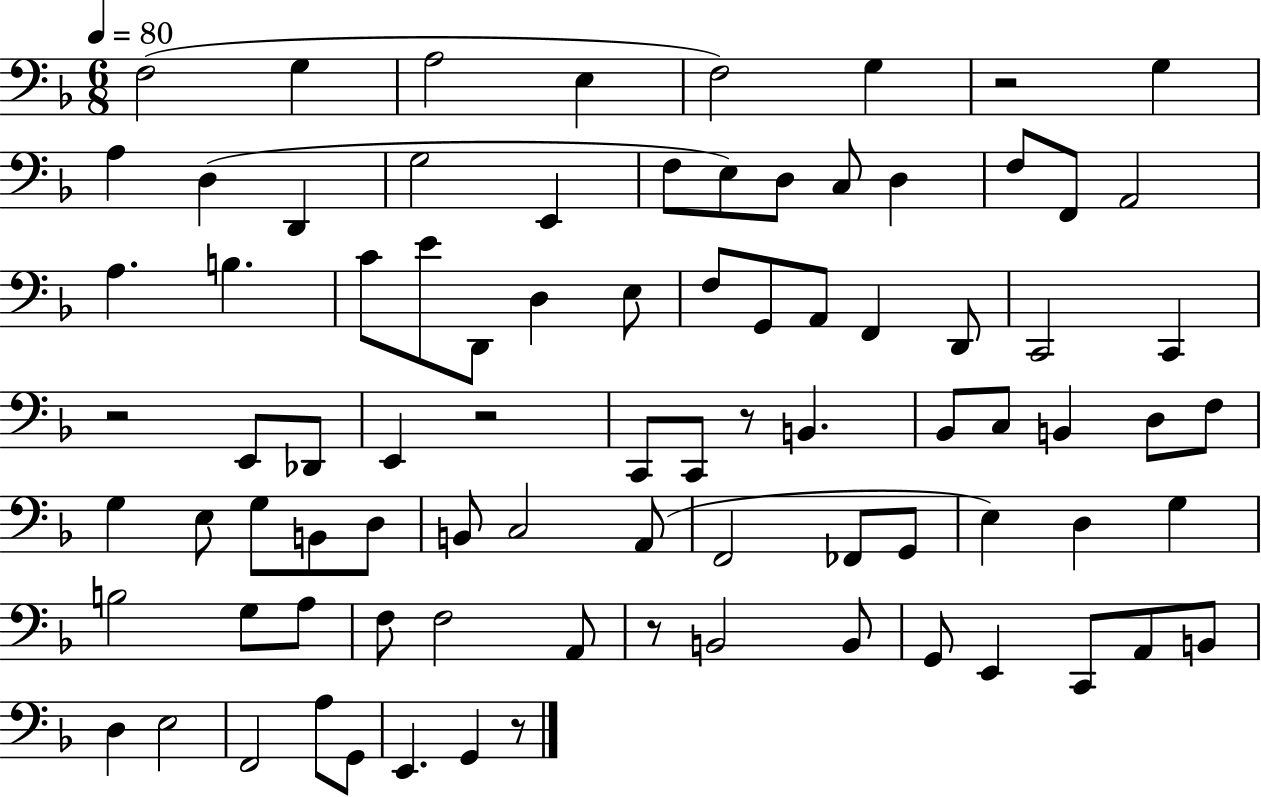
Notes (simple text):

F3/h G3/q A3/h E3/q F3/h G3/q R/h G3/q A3/q D3/q D2/q G3/h E2/q F3/e E3/e D3/e C3/e D3/q F3/e F2/e A2/h A3/q. B3/q. C4/e E4/e D2/e D3/q E3/e F3/e G2/e A2/e F2/q D2/e C2/h C2/q R/h E2/e Db2/e E2/q R/h C2/e C2/e R/e B2/q. Bb2/e C3/e B2/q D3/e F3/e G3/q E3/e G3/e B2/e D3/e B2/e C3/h A2/e F2/h Fb2/e G2/e E3/q D3/q G3/q B3/h G3/e A3/e F3/e F3/h A2/e R/e B2/h B2/e G2/e E2/q C2/e A2/e B2/e D3/q E3/h F2/h A3/e G2/e E2/q. G2/q R/e